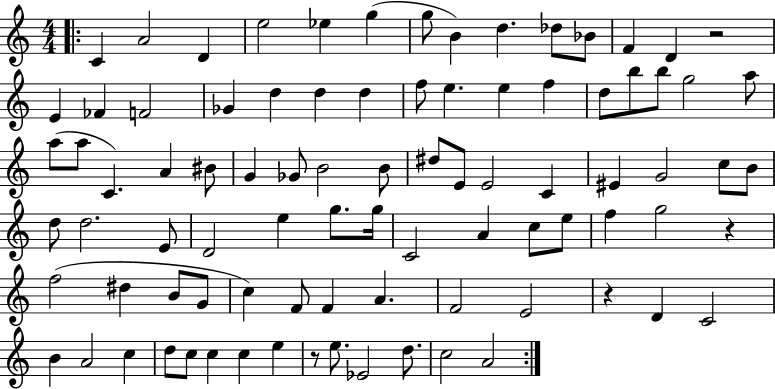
C4/q A4/h D4/q E5/h Eb5/q G5/q G5/e B4/q D5/q. Db5/e Bb4/e F4/q D4/q R/h E4/q Fb4/q F4/h Gb4/q D5/q D5/q D5/q F5/e E5/q. E5/q F5/q D5/e B5/e B5/e G5/h A5/e A5/e A5/e C4/q. A4/q B#4/e G4/q Gb4/e B4/h B4/e D#5/e E4/e E4/h C4/q E#4/q G4/h C5/e B4/e D5/e D5/h. E4/e D4/h E5/q G5/e. G5/s C4/h A4/q C5/e E5/e F5/q G5/h R/q F5/h D#5/q B4/e G4/e C5/q F4/e F4/q A4/q. F4/h E4/h R/q D4/q C4/h B4/q A4/h C5/q D5/e C5/e C5/q C5/q E5/q R/e E5/e. Eb4/h D5/e. C5/h A4/h